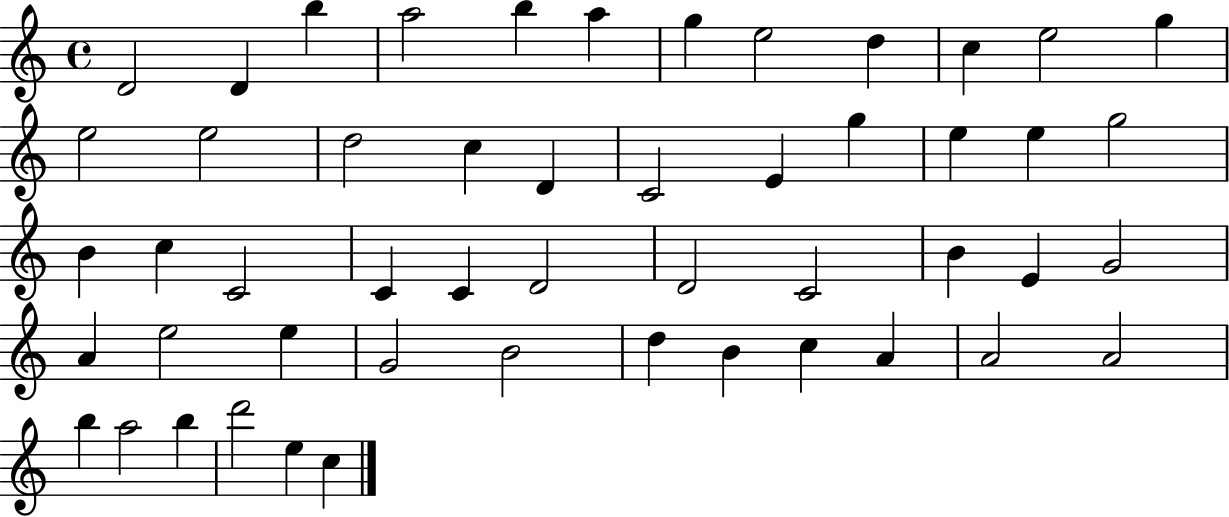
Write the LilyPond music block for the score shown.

{
  \clef treble
  \time 4/4
  \defaultTimeSignature
  \key c \major
  d'2 d'4 b''4 | a''2 b''4 a''4 | g''4 e''2 d''4 | c''4 e''2 g''4 | \break e''2 e''2 | d''2 c''4 d'4 | c'2 e'4 g''4 | e''4 e''4 g''2 | \break b'4 c''4 c'2 | c'4 c'4 d'2 | d'2 c'2 | b'4 e'4 g'2 | \break a'4 e''2 e''4 | g'2 b'2 | d''4 b'4 c''4 a'4 | a'2 a'2 | \break b''4 a''2 b''4 | d'''2 e''4 c''4 | \bar "|."
}